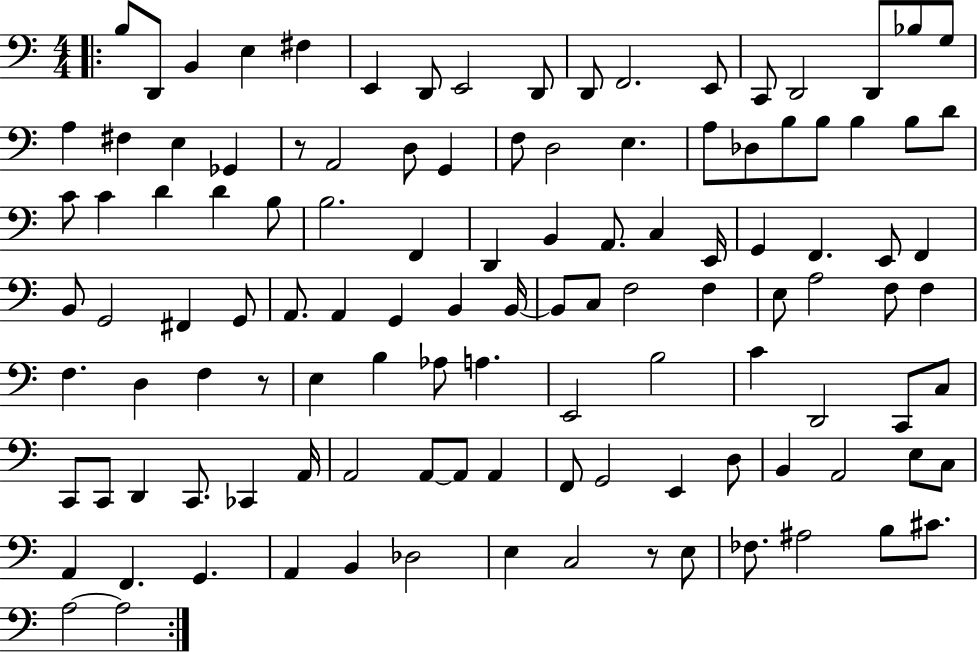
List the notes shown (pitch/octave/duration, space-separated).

B3/e D2/e B2/q E3/q F#3/q E2/q D2/e E2/h D2/e D2/e F2/h. E2/e C2/e D2/h D2/e Bb3/e G3/e A3/q F#3/q E3/q Gb2/q R/e A2/h D3/e G2/q F3/e D3/h E3/q. A3/e Db3/e B3/e B3/e B3/q B3/e D4/e C4/e C4/q D4/q D4/q B3/e B3/h. F2/q D2/q B2/q A2/e. C3/q E2/s G2/q F2/q. E2/e F2/q B2/e G2/h F#2/q G2/e A2/e. A2/q G2/q B2/q B2/s B2/e C3/e F3/h F3/q E3/e A3/h F3/e F3/q F3/q. D3/q F3/q R/e E3/q B3/q Ab3/e A3/q. E2/h B3/h C4/q D2/h C2/e C3/e C2/e C2/e D2/q C2/e. Cb2/q A2/s A2/h A2/e A2/e A2/q F2/e G2/h E2/q D3/e B2/q A2/h E3/e C3/e A2/q F2/q. G2/q. A2/q B2/q Db3/h E3/q C3/h R/e E3/e Fb3/e. A#3/h B3/e C#4/e. A3/h A3/h